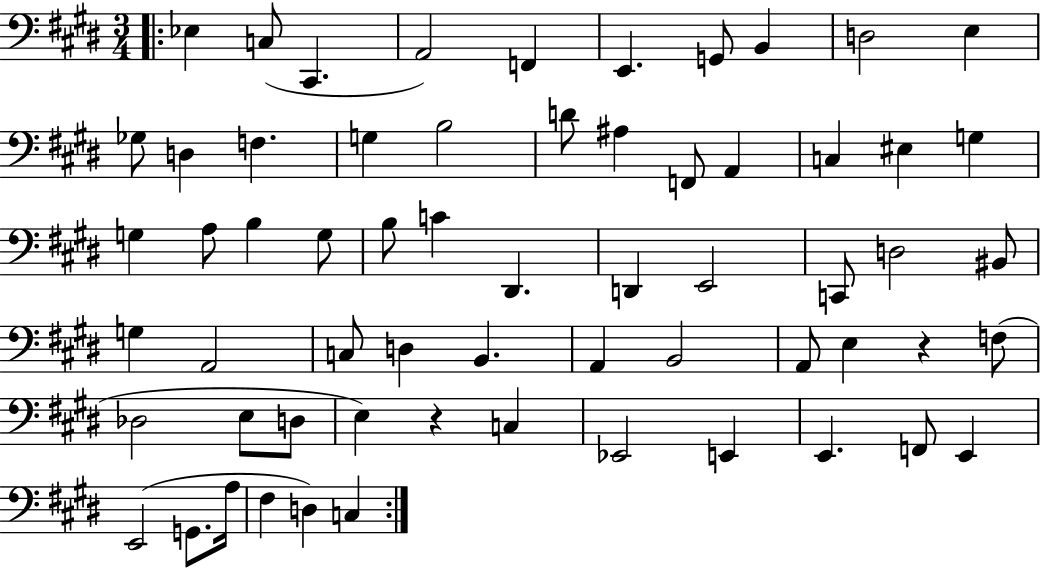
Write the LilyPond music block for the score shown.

{
  \clef bass
  \numericTimeSignature
  \time 3/4
  \key e \major
  \repeat volta 2 { \bar ".|:" ees4 c8( cis,4. | a,2) f,4 | e,4. g,8 b,4 | d2 e4 | \break ges8 d4 f4. | g4 b2 | d'8 ais4 f,8 a,4 | c4 eis4 g4 | \break g4 a8 b4 g8 | b8 c'4 dis,4. | d,4 e,2 | c,8 d2 bis,8 | \break g4 a,2 | c8 d4 b,4. | a,4 b,2 | a,8 e4 r4 f8( | \break des2 e8 d8 | e4) r4 c4 | ees,2 e,4 | e,4. f,8 e,4 | \break e,2( g,8. a16 | fis4 d4) c4 | }
}